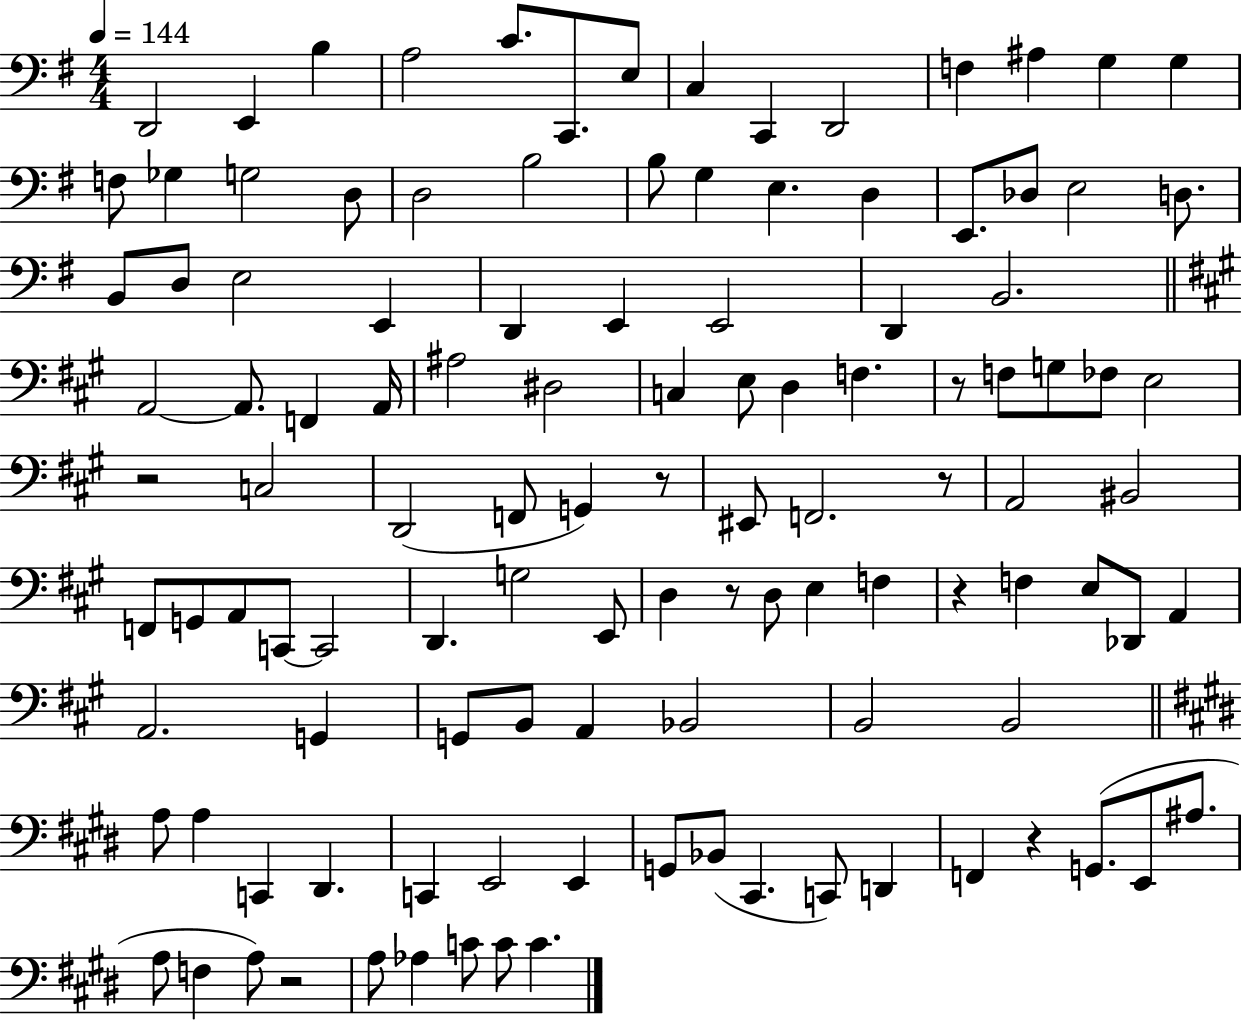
{
  \clef bass
  \numericTimeSignature
  \time 4/4
  \key g \major
  \tempo 4 = 144
  d,2 e,4 b4 | a2 c'8. c,8. e8 | c4 c,4 d,2 | f4 ais4 g4 g4 | \break f8 ges4 g2 d8 | d2 b2 | b8 g4 e4. d4 | e,8. des8 e2 d8. | \break b,8 d8 e2 e,4 | d,4 e,4 e,2 | d,4 b,2. | \bar "||" \break \key a \major a,2~ a,8. f,4 a,16 | ais2 dis2 | c4 e8 d4 f4. | r8 f8 g8 fes8 e2 | \break r2 c2 | d,2( f,8 g,4) r8 | eis,8 f,2. r8 | a,2 bis,2 | \break f,8 g,8 a,8 c,8~ c,2 | d,4. g2 e,8 | d4 r8 d8 e4 f4 | r4 f4 e8 des,8 a,4 | \break a,2. g,4 | g,8 b,8 a,4 bes,2 | b,2 b,2 | \bar "||" \break \key e \major a8 a4 c,4 dis,4. | c,4 e,2 e,4 | g,8 bes,8( cis,4. c,8) d,4 | f,4 r4 g,8.( e,8 ais8. | \break a8 f4 a8) r2 | a8 aes4 c'8 c'8 c'4. | \bar "|."
}